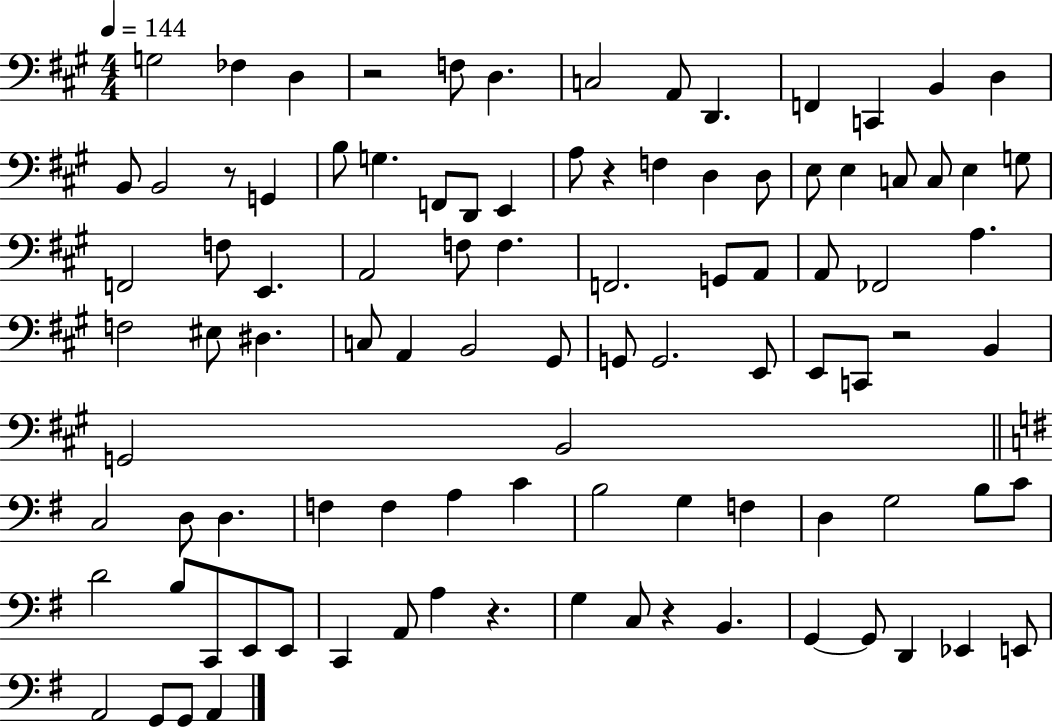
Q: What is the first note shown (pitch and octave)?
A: G3